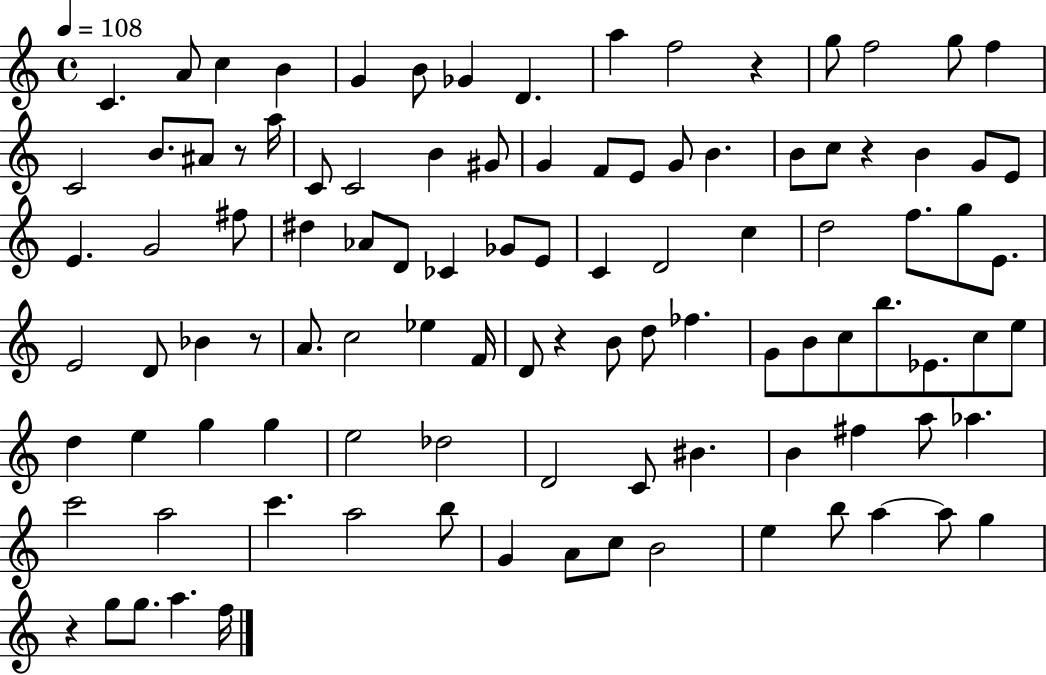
X:1
T:
M:C
L:1/8
Q:1/4=108
K:C
C3 A c2 B2 | G2 B _G2 D3 | a2 f4 z2 | g f4 g f2 |
C4 B3/2 ^A z =a/2 | C C4 B2 ^G | G2 F E G B3 | B c z2 B2 G E |
E3 G4 ^f | ^d2 _A =D _C2 _G E | C2 D4 c2 | d4 f3/2 g E3/2 |
E4 D _B2 z | A3/2 c4 _e2 F/2 | D z2 B d _f3 | G B c b3/2 _E3/2 c =e |
d2 e2 g2 g2 | e4 _d4 | D4 C ^B3 | B2 ^f2 a _a3 |
c'4 a4 | c'3 a4 b | G2 A c B4 | e2 b a2- a g2 |
z2 g g3/2 a3 f/2 |]